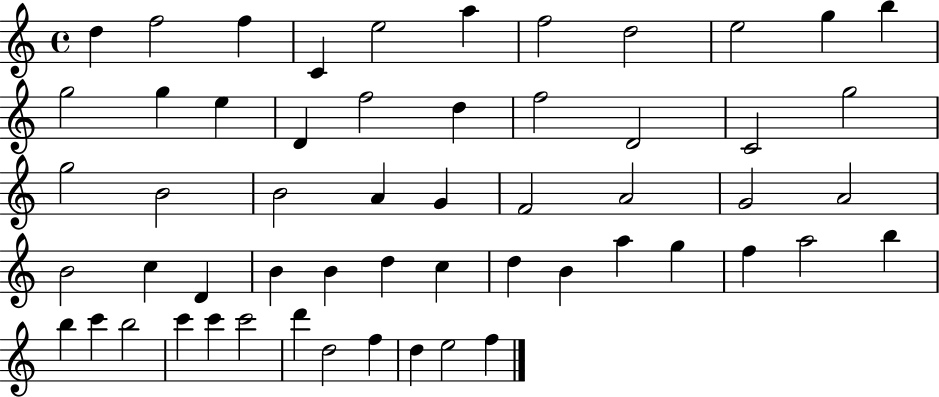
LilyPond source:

{
  \clef treble
  \time 4/4
  \defaultTimeSignature
  \key c \major
  d''4 f''2 f''4 | c'4 e''2 a''4 | f''2 d''2 | e''2 g''4 b''4 | \break g''2 g''4 e''4 | d'4 f''2 d''4 | f''2 d'2 | c'2 g''2 | \break g''2 b'2 | b'2 a'4 g'4 | f'2 a'2 | g'2 a'2 | \break b'2 c''4 d'4 | b'4 b'4 d''4 c''4 | d''4 b'4 a''4 g''4 | f''4 a''2 b''4 | \break b''4 c'''4 b''2 | c'''4 c'''4 c'''2 | d'''4 d''2 f''4 | d''4 e''2 f''4 | \break \bar "|."
}